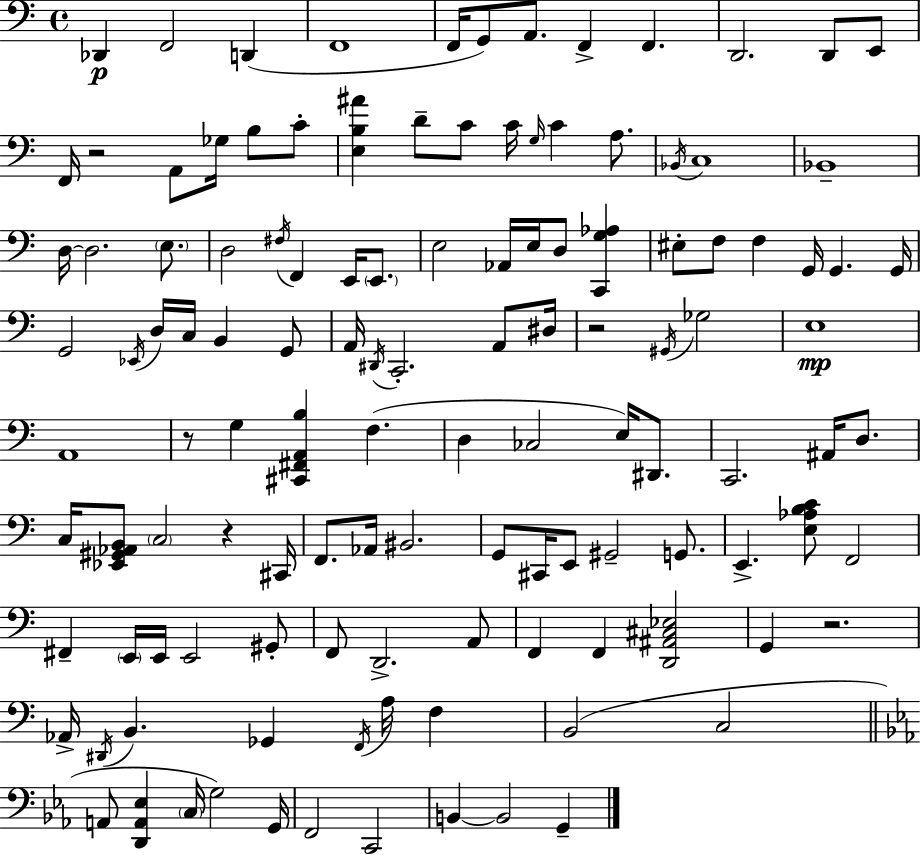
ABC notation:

X:1
T:
M:C
L:1/8
K:C clef=bass
!p!_D,,2 F,,4 (=D,,2 | F,,8 | F,,/2 G,,) A,,3/2 !accent!F,,2 F,,3 | D,,6 D,, E,, |
F,,/2 z4 A,, _G,/2 B, .C | [E,B,^A]2 !tenuto!D C C/2 {G,/2} C2 =A,3/2 | {/_B,,/2} C,8 | !tenuto!_B,,8 |
D,/2- D,6 E,3/2 | D,4 {/^F,/2} =F,,2 E,,/2 E,,3/2 | E,4 _A,,/2 E,/2 D, [C,,G,_A,]2 | .^E, F, F,2 G,,/2 G,,3 G,,/2 |
G,,4 {/_E,,/2} D,/2 C,/2 B,,2 G,, | A,,/2 {/^D,,/2} .C,,6 A,, ^D,/2 | z4 {/^G,,/2} _G,4 | !mp!E,8 |
A,,8 | z G,2 [^C,,^F,,A,,B,]2 (=F,3 | D,2 _C,4 E,/2) ^D,,3/2 | C,,6 ^A,,/2 D,3/2 |
C,/2 [_E,,^G,,_A,,B,,] C,4 z2 ^C,,/2 | F,,3/2 _A,,/2 ^B,,6 | G,, ^C,,/2 E,, !tenuto!^G,,4 =G,,3/2 | !accent!E,,3 [E,_A,B,C] F,,4 |
!tenuto!^F,,2 E,,/2 E,,/2 E,,4 .^G,, | F,, !accent!D,,6 A,, | F,,2 F,,2 [D,,^A,,^C,_E,]4 | G,,2 z6 |
!accent!_A,,/2 {/^D,,/2} B,,3 _G,,2 {/F,,/2} =A,/2 F,2 | (B,,4 C,4 ||
K:Cm clef=bass
=A,, [D,,=A,,E,]2 C,/2 G,4) G,,/2 | F,,4 C,,4 | =B,,2- =B,,4 !tenuto!G,,2 |]